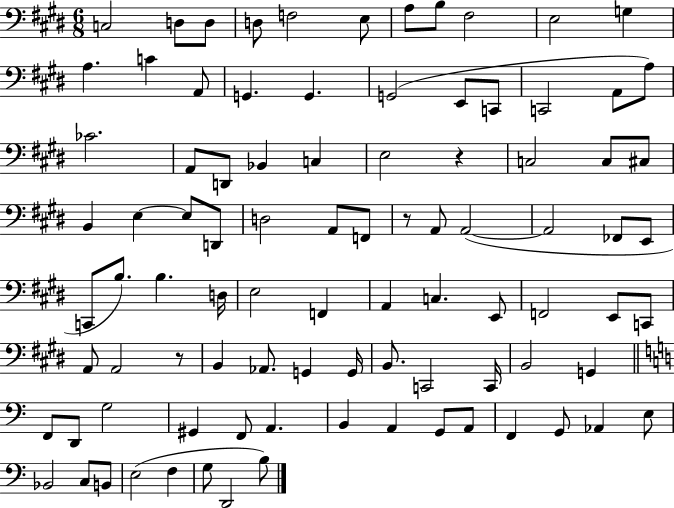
{
  \clef bass
  \numericTimeSignature
  \time 6/8
  \key e \major
  c2 d8 d8 | d8 f2 e8 | a8 b8 fis2 | e2 g4 | \break a4. c'4 a,8 | g,4. g,4. | g,2( e,8 c,8 | c,2 a,8 a8) | \break ces'2. | a,8 d,8 bes,4 c4 | e2 r4 | c2 c8 cis8 | \break b,4 e4~ e8 d,8 | d2 a,8 f,8 | r8 a,8 a,2~( | a,2 fes,8 e,8 | \break c,8 b8.) b4. d16 | e2 f,4 | a,4 c4. e,8 | f,2 e,8 c,8 | \break a,8 a,2 r8 | b,4 aes,8. g,4 g,16 | b,8. c,2 c,16 | b,2 g,4 | \break \bar "||" \break \key c \major f,8 d,8 g2 | gis,4 f,8 a,4. | b,4 a,4 g,8 a,8 | f,4 g,8 aes,4 e8 | \break bes,2 c8 b,8 | e2( f4 | g8 d,2 b8) | \bar "|."
}